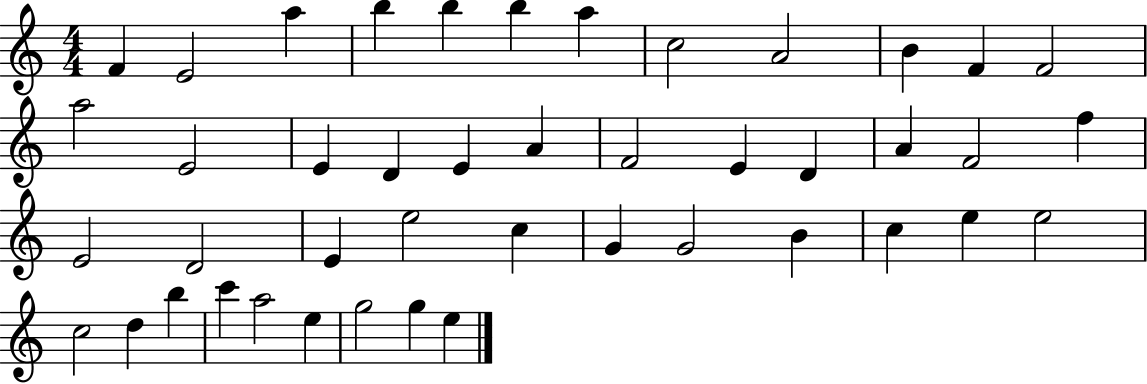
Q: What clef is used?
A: treble